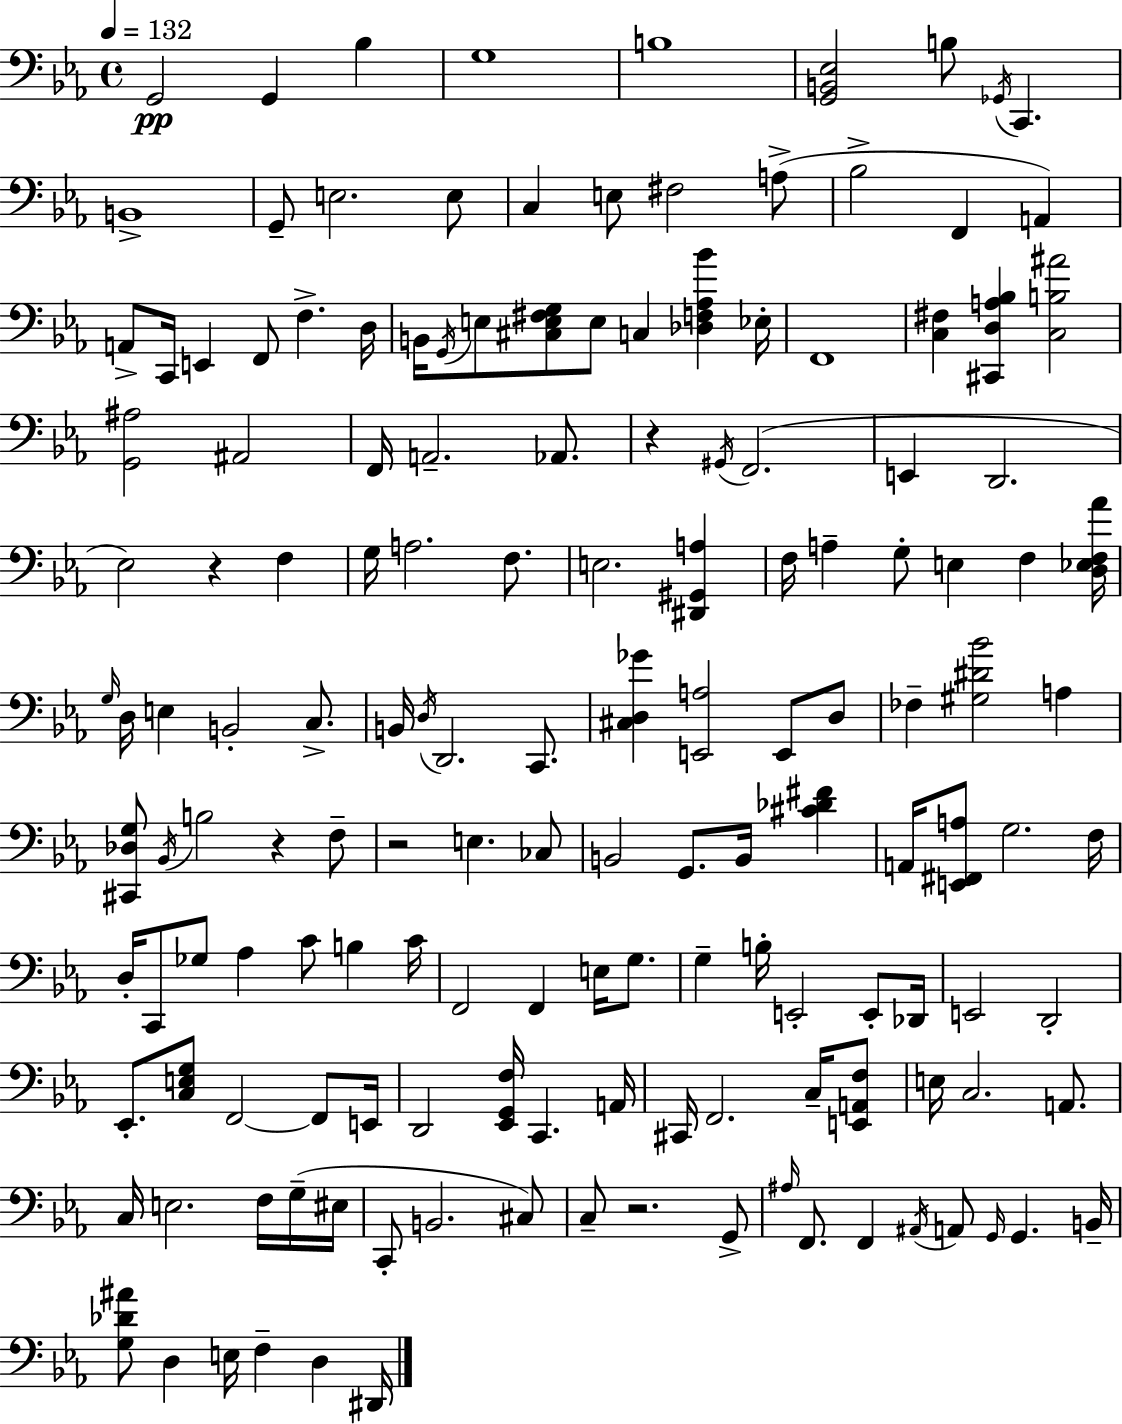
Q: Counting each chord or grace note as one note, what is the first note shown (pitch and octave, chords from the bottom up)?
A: G2